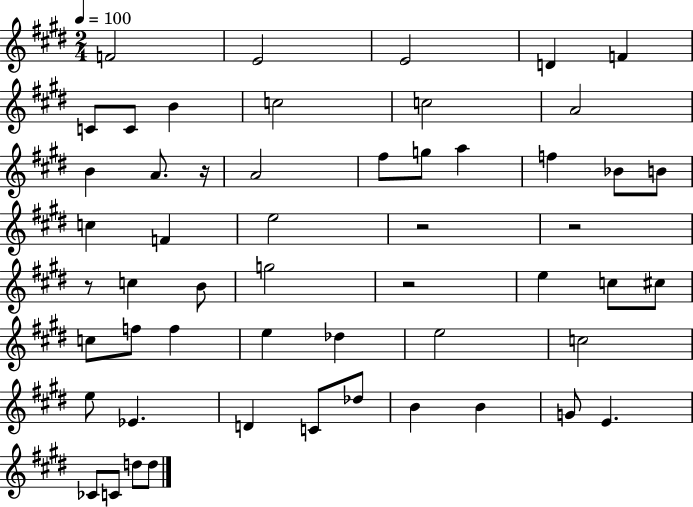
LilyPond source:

{
  \clef treble
  \numericTimeSignature
  \time 2/4
  \key e \major
  \tempo 4 = 100
  f'2 | e'2 | e'2 | d'4 f'4 | \break c'8 c'8 b'4 | c''2 | c''2 | a'2 | \break b'4 a'8. r16 | a'2 | fis''8 g''8 a''4 | f''4 bes'8 b'8 | \break c''4 f'4 | e''2 | r2 | r2 | \break r8 c''4 b'8 | g''2 | r2 | e''4 c''8 cis''8 | \break c''8 f''8 f''4 | e''4 des''4 | e''2 | c''2 | \break e''8 ees'4. | d'4 c'8 des''8 | b'4 b'4 | g'8 e'4. | \break ces'8 c'8 d''8 d''8 | \bar "|."
}